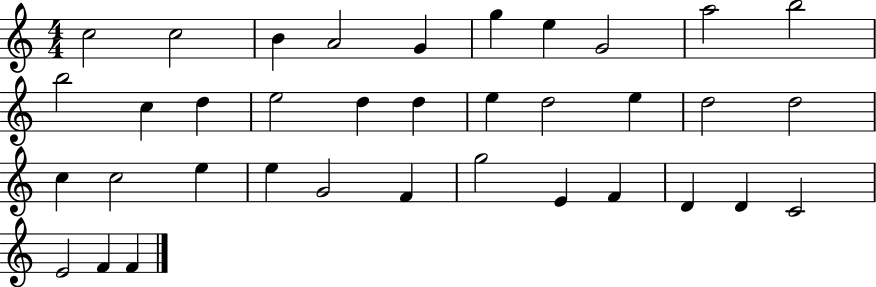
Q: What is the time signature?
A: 4/4